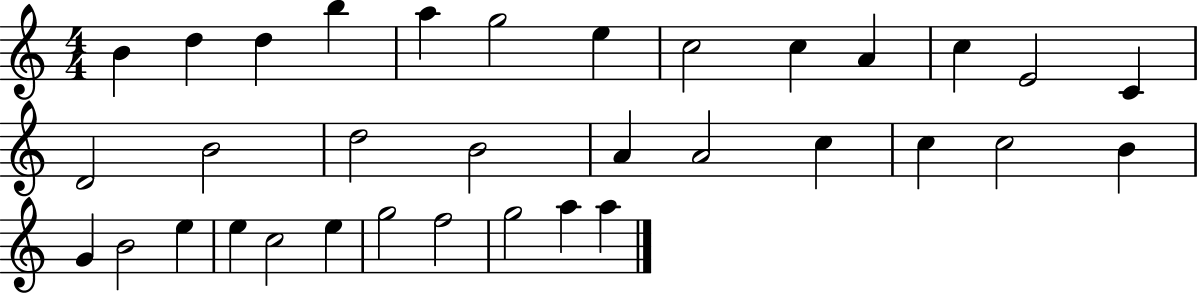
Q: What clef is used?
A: treble